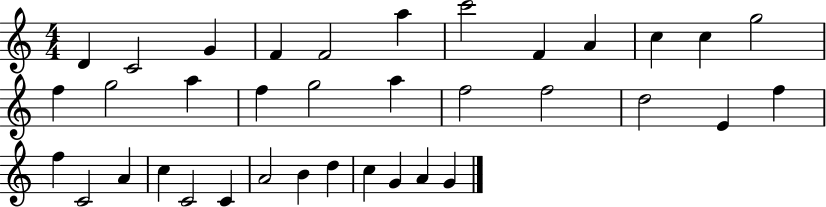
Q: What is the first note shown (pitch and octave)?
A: D4